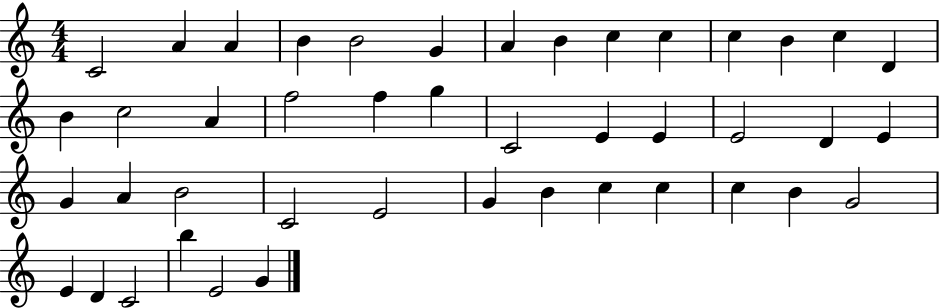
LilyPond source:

{
  \clef treble
  \numericTimeSignature
  \time 4/4
  \key c \major
  c'2 a'4 a'4 | b'4 b'2 g'4 | a'4 b'4 c''4 c''4 | c''4 b'4 c''4 d'4 | \break b'4 c''2 a'4 | f''2 f''4 g''4 | c'2 e'4 e'4 | e'2 d'4 e'4 | \break g'4 a'4 b'2 | c'2 e'2 | g'4 b'4 c''4 c''4 | c''4 b'4 g'2 | \break e'4 d'4 c'2 | b''4 e'2 g'4 | \bar "|."
}